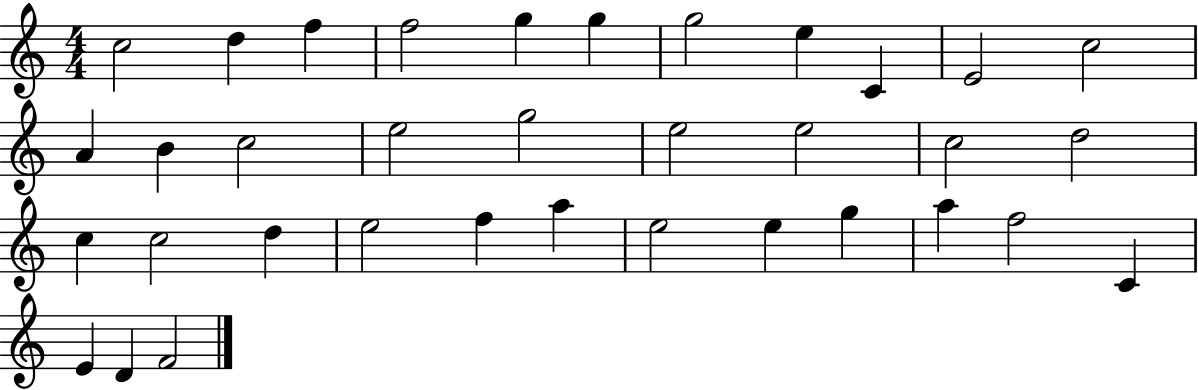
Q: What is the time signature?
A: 4/4